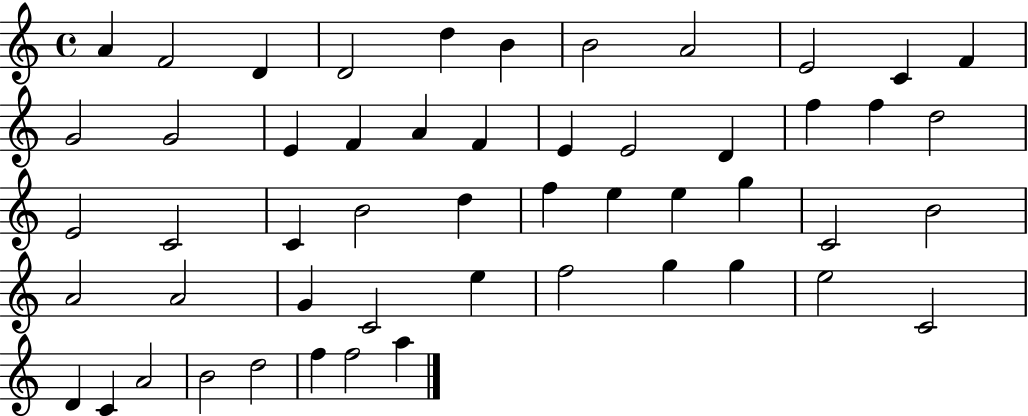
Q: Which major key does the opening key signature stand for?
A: C major